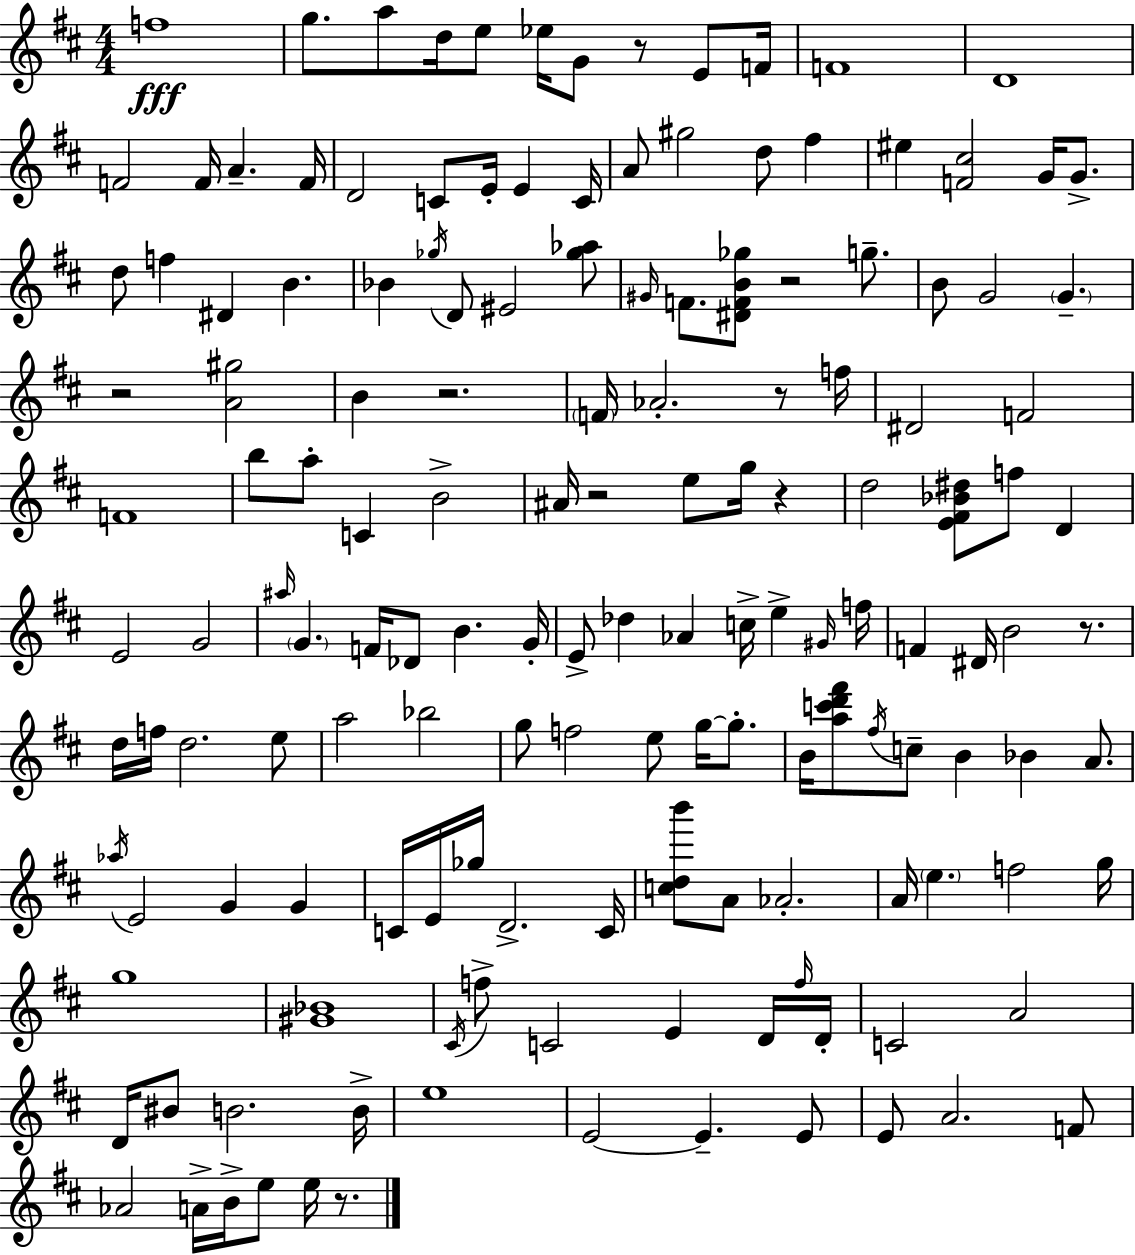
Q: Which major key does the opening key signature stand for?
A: D major